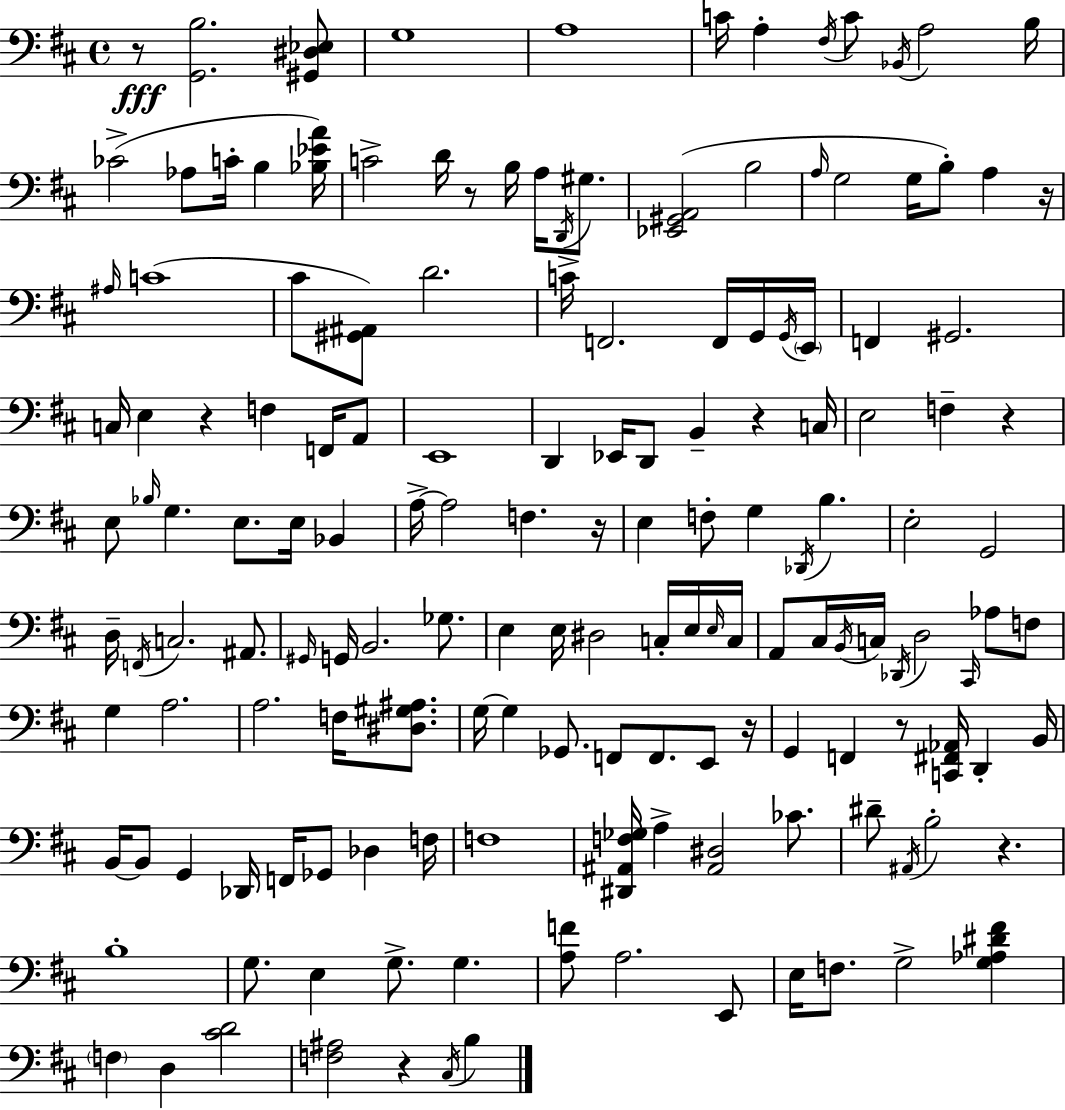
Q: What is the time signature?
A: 4/4